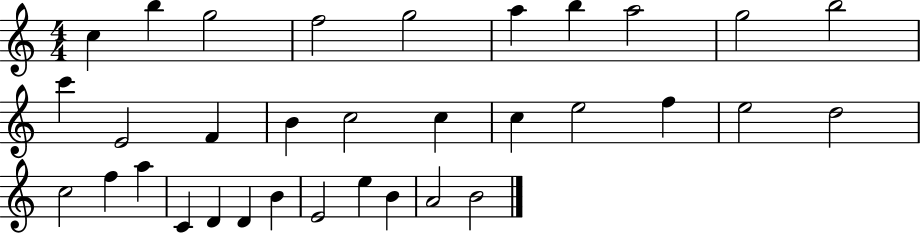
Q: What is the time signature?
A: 4/4